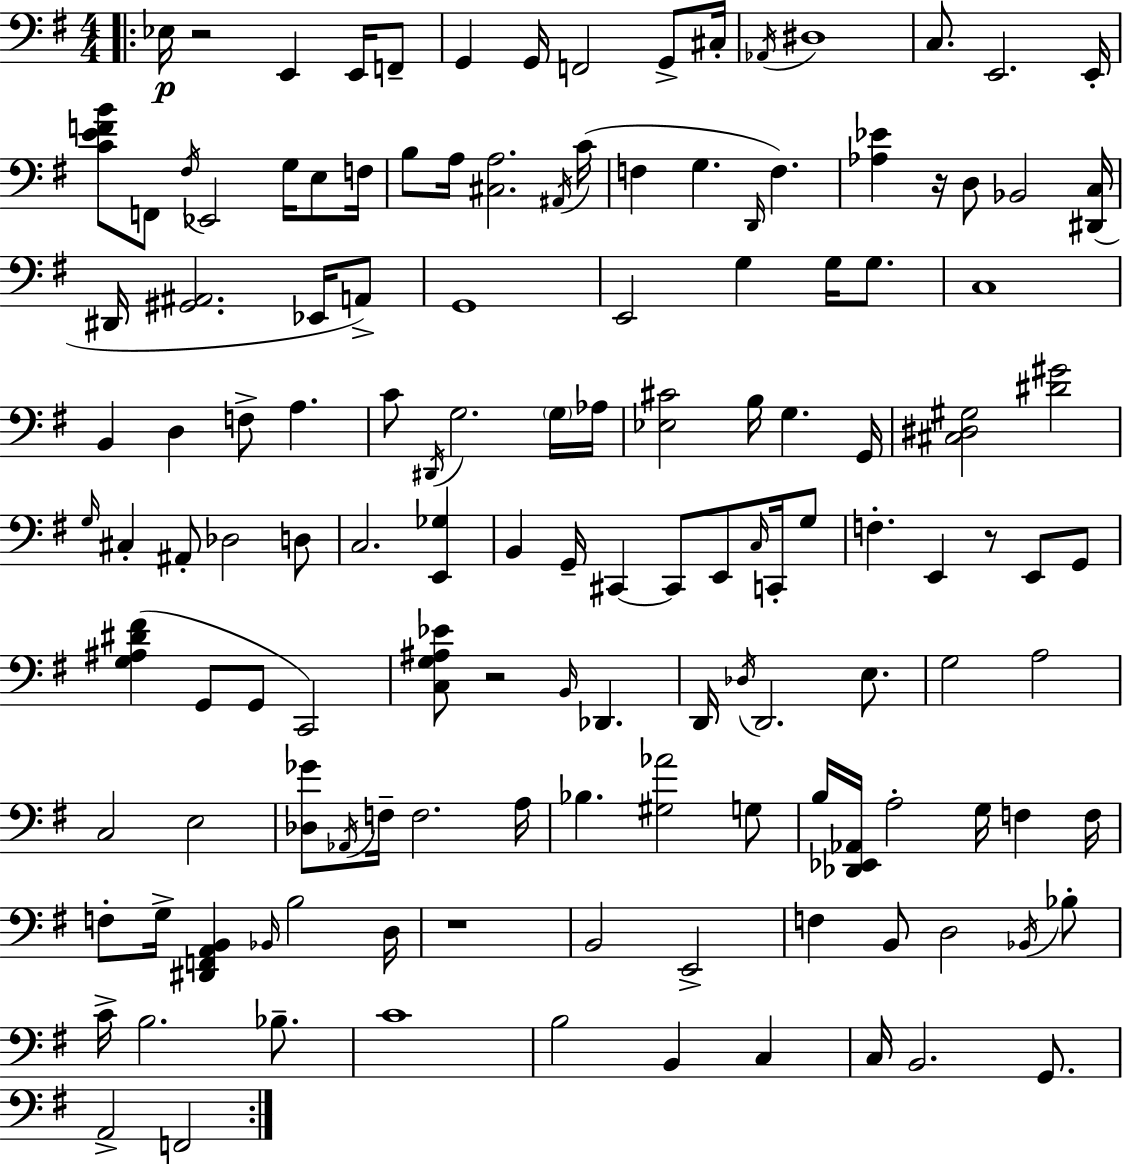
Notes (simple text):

Eb3/s R/h E2/q E2/s F2/e G2/q G2/s F2/h G2/e C#3/s {Ab2/s} D#3/w C3/e. E2/h. E2/s [C4,E4,F4,B4]/e F2/e {F#3/s} Eb2/h G3/s E3/e F3/s B3/e A3/s [C#3,A3]/h. {A#2/s} C4/s F3/q G3/q. {D2/s} F3/q. [Ab3,Eb4]/q R/s D3/e Bb2/h [D#2,C3]/s D#2/s [G#2,A#2]/h. Eb2/s A2/e G2/w E2/h G3/q G3/s G3/e. C3/w B2/q D3/q F3/e A3/q. C4/e {D#2/s} G3/h. G3/s Ab3/s [Eb3,C#4]/h B3/s G3/q. G2/s [C#3,D#3,G#3]/h [D#4,G#4]/h {G3/s} C#3/q A#2/e Db3/h D3/e C3/h. [E2,Gb3]/q B2/q G2/s C#2/q C#2/e E2/e {C3/s} C2/s G3/e F3/q. E2/q R/e E2/e G2/e [G3,A#3,D#4,F#4]/q G2/e G2/e C2/h [C3,G3,A#3,Eb4]/e R/h {B2/s} Db2/q. D2/s {Db3/s} D2/h. E3/e. G3/h A3/h C3/h E3/h [Db3,Gb4]/e {Ab2/s} F3/s F3/h. A3/s Bb3/q. [G#3,Ab4]/h G3/e B3/s [Db2,Eb2,Ab2]/s A3/h G3/s F3/q F3/s F3/e G3/s [D#2,F2,A2,B2]/q {Bb2/s} B3/h D3/s R/w B2/h E2/h F3/q B2/e D3/h {Bb2/s} Bb3/e C4/s B3/h. Bb3/e. C4/w B3/h B2/q C3/q C3/s B2/h. G2/e. A2/h F2/h